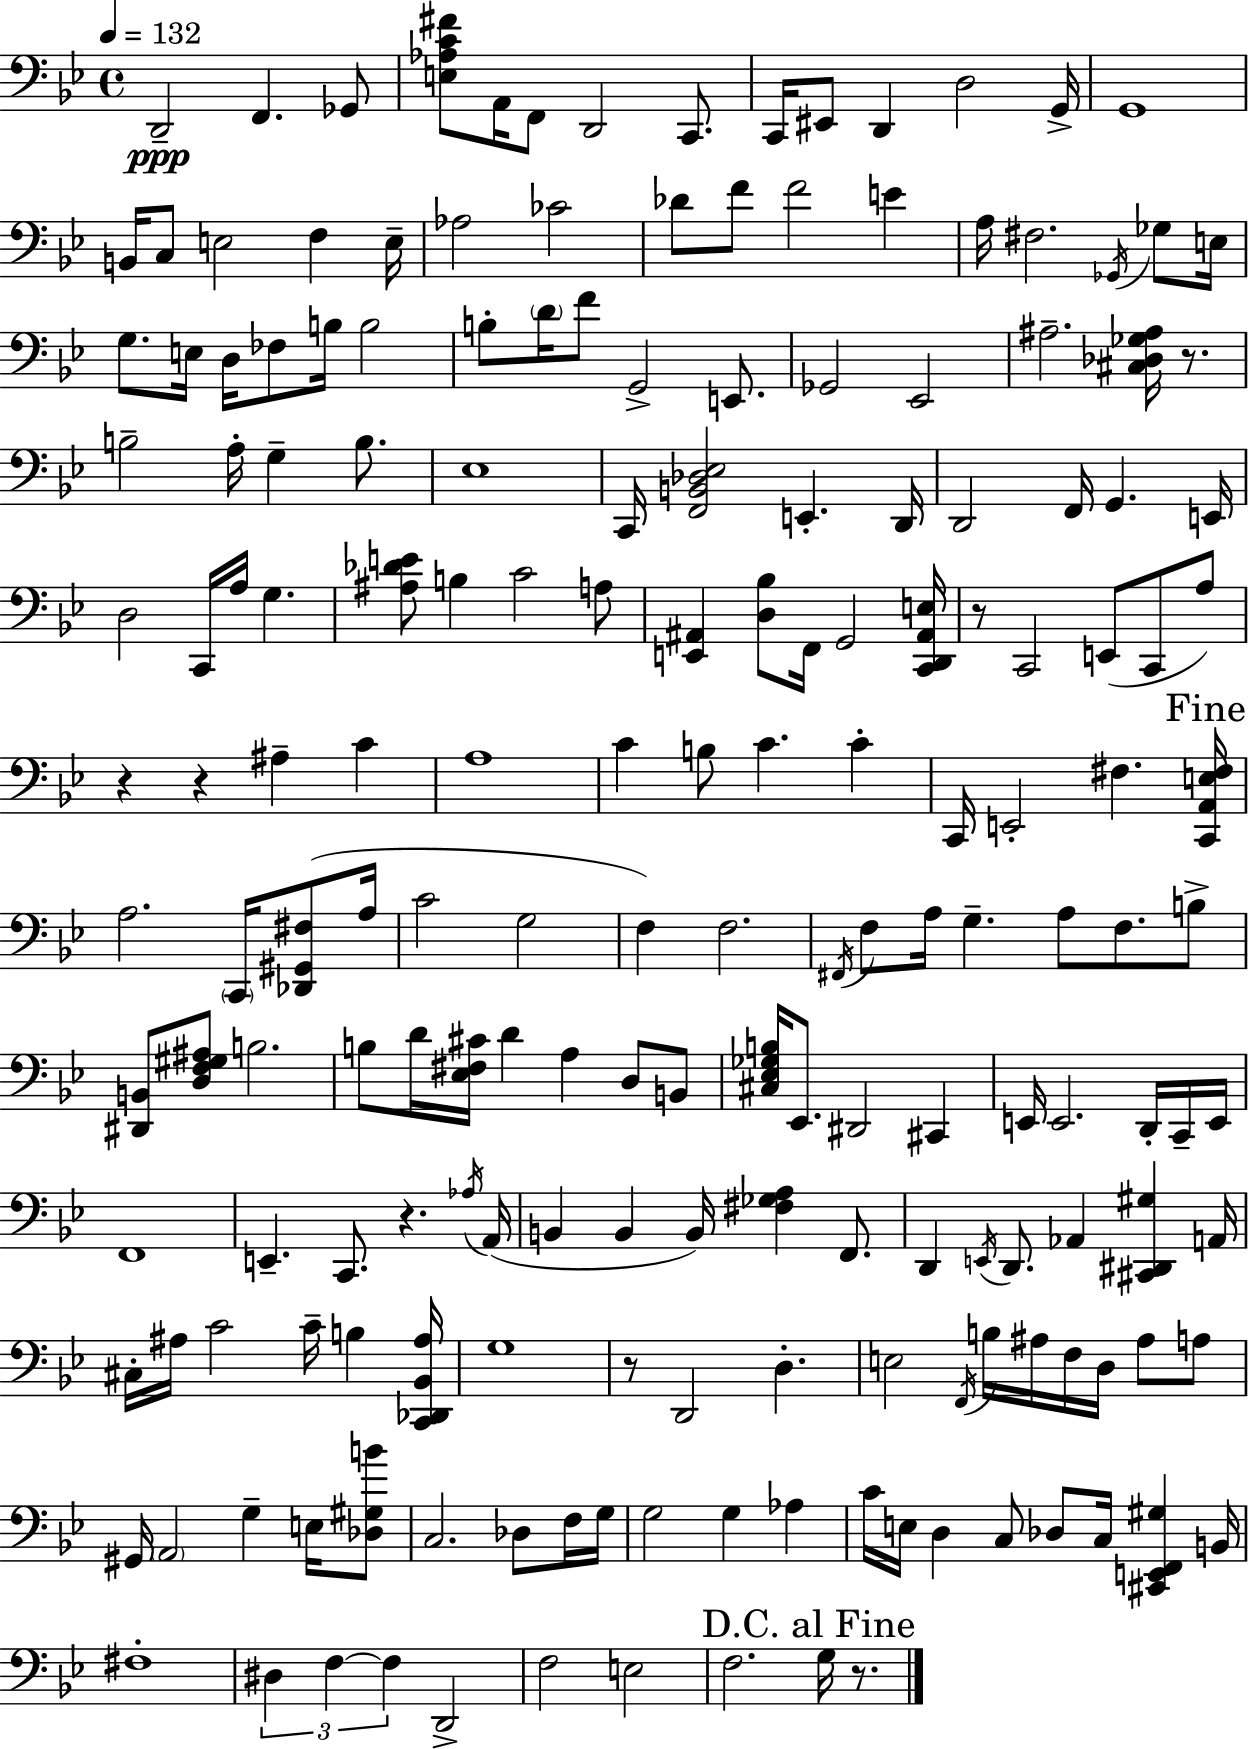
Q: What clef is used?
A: bass